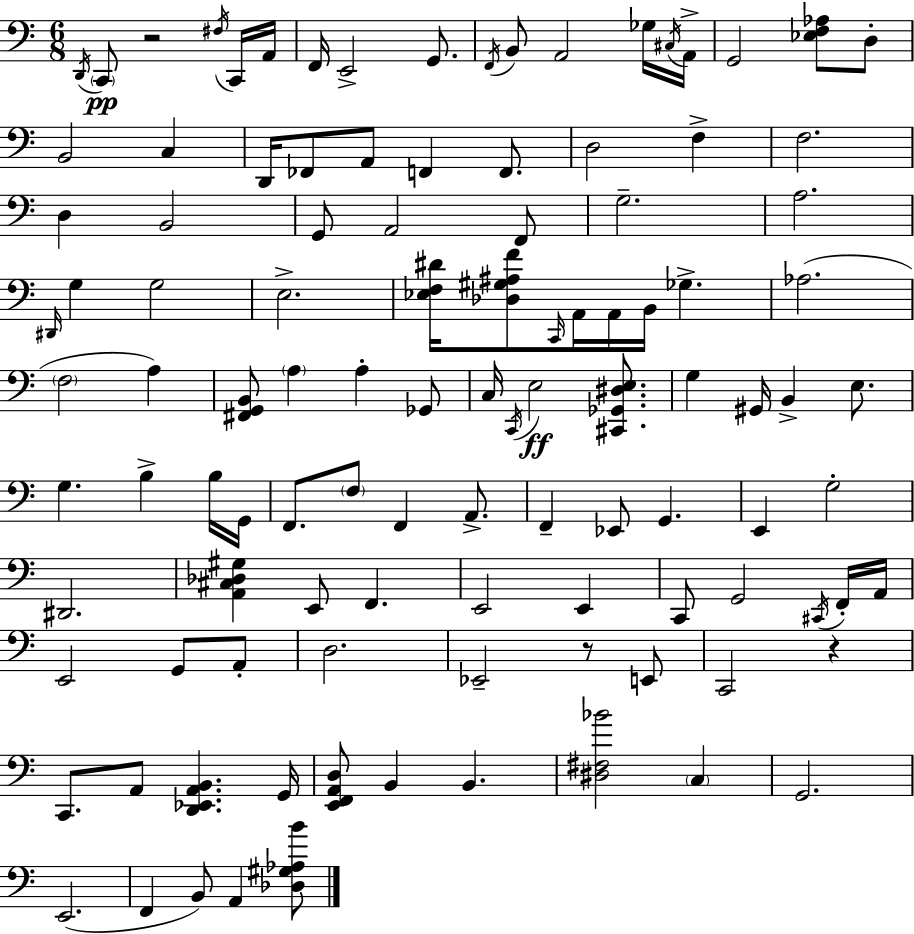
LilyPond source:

{
  \clef bass
  \numericTimeSignature
  \time 6/8
  \key a \minor
  \acciaccatura { d,16 }\pp \parenthesize c,8 r2 \acciaccatura { fis16 } c,16 a,16 | f,16 e,2-> g,8. | \acciaccatura { f,16 } b,8 a,2 ges16 \acciaccatura { cis16 } a,16-> | g,2 <ees f aes>8 d8-. | \break b,2 c4 | d,16 fes,8 a,8 f,4 f,8. | d2 f4-> | f2. | \break d4 b,2 | g,8 a,2 f,8 | g2.-- | a2. | \break \grace { dis,16 } g4 g2 | e2.-> | <ees f dis'>16 <des gis ais f'>8 \grace { c,16 } a,16 a,16 b,16 ges4.-> | aes2.( | \break \parenthesize f2 a4) | <fis, g, b,>8 \parenthesize a4 a4-. ges,8 | c16 \acciaccatura { c,16 }\ff e2 <cis, ges, dis e>8. | g4 gis,16 b,4-> e8. | \break g4. b4-> b16 g,16 | f,8. \parenthesize f8 f,4 a,8.-> | f,4-- ees,8 g,4. | e,4 g2-. | \break dis,2. | <a, cis des gis>4 e,8 f,4. | e,2 e,4 | c,8 g,2 \acciaccatura { cis,16 } f,16-. a,16 | \break e,2 g,8 a,8-. | d2. | ees,2-- r8 e,8 | c,2 r4 | \break c,8. a,8 <d, ees, a, b,>4. g,16 | <e, f, a, d>8 b,4 b,4. | <dis fis bes'>2 \parenthesize c4 | g,2. | \break e,2.( | f,4 b,8) a,4 <des gis aes b'>8 | \bar "|."
}